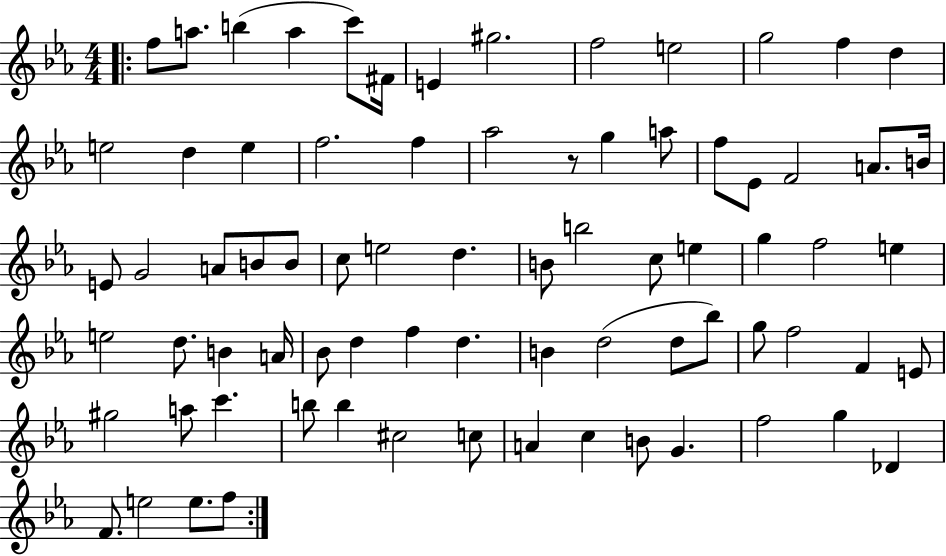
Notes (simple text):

F5/e A5/e. B5/q A5/q C6/e F#4/s E4/q G#5/h. F5/h E5/h G5/h F5/q D5/q E5/h D5/q E5/q F5/h. F5/q Ab5/h R/e G5/q A5/e F5/e Eb4/e F4/h A4/e. B4/s E4/e G4/h A4/e B4/e B4/e C5/e E5/h D5/q. B4/e B5/h C5/e E5/q G5/q F5/h E5/q E5/h D5/e. B4/q A4/s Bb4/e D5/q F5/q D5/q. B4/q D5/h D5/e Bb5/e G5/e F5/h F4/q E4/e G#5/h A5/e C6/q. B5/e B5/q C#5/h C5/e A4/q C5/q B4/e G4/q. F5/h G5/q Db4/q F4/e. E5/h E5/e. F5/e